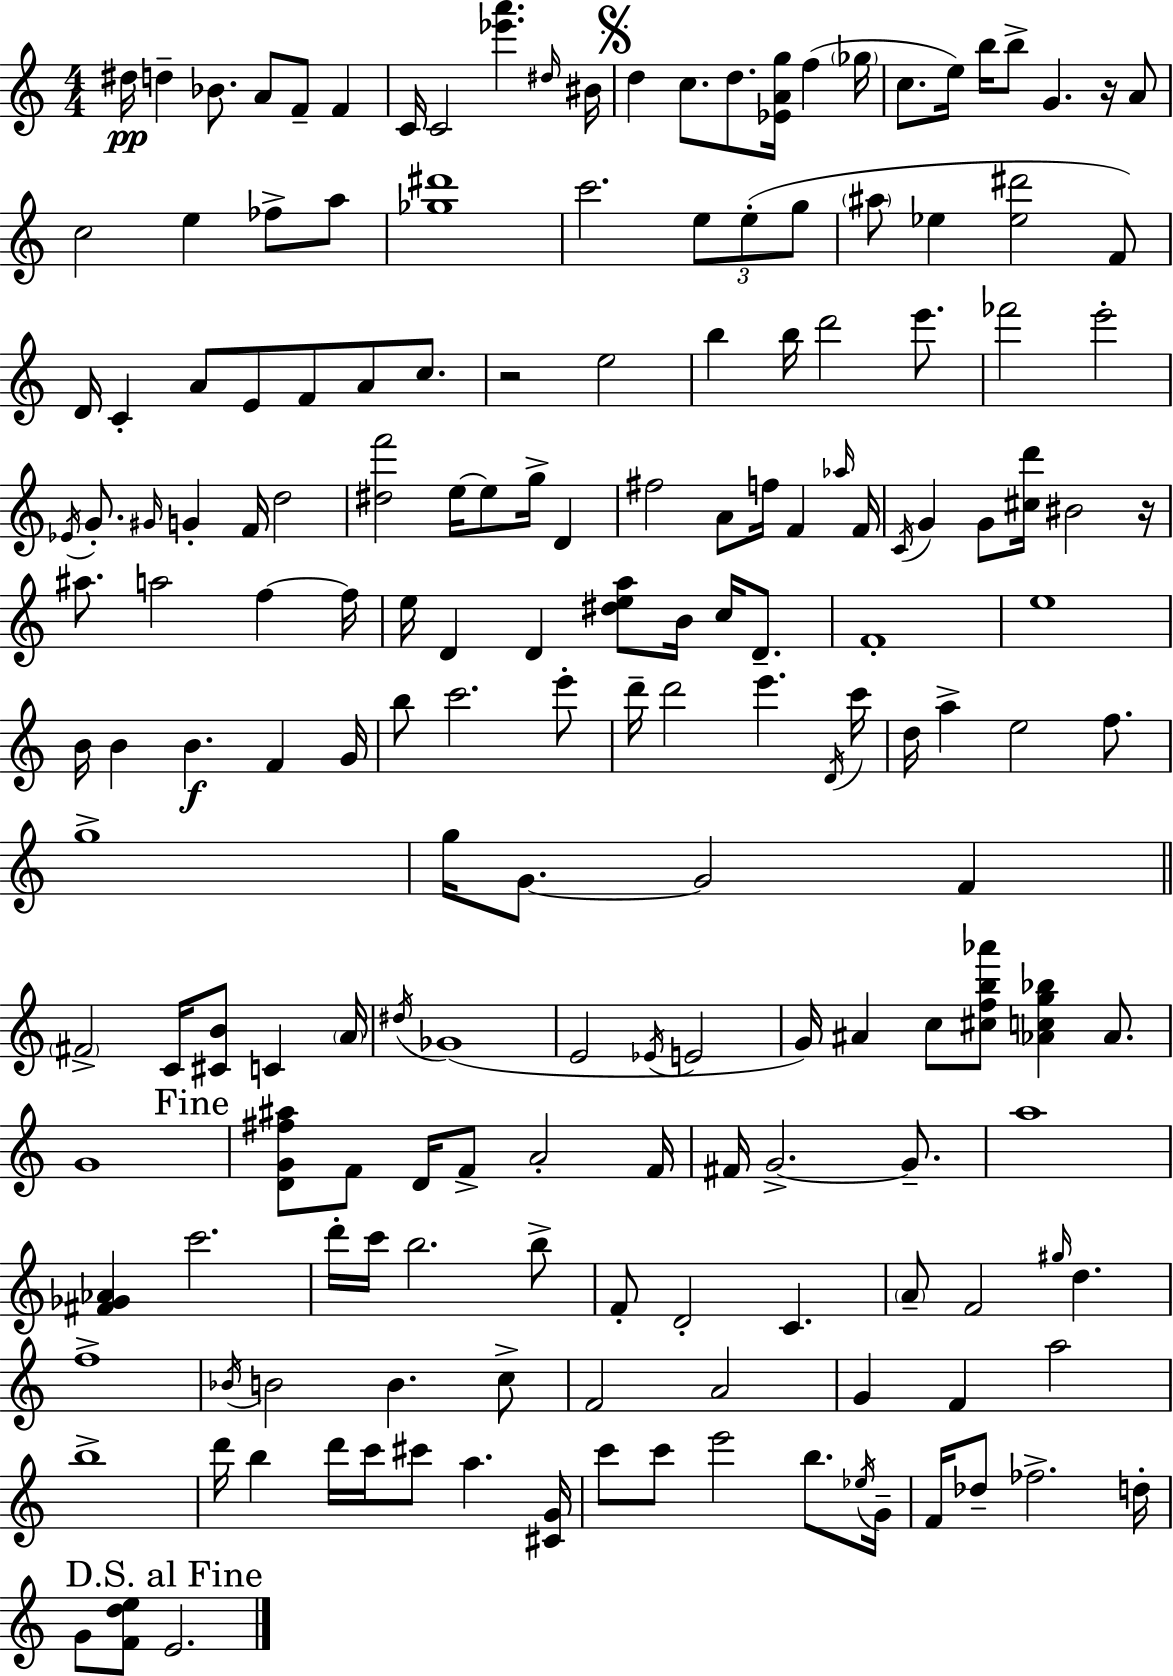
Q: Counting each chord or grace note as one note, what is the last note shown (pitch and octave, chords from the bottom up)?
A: E4